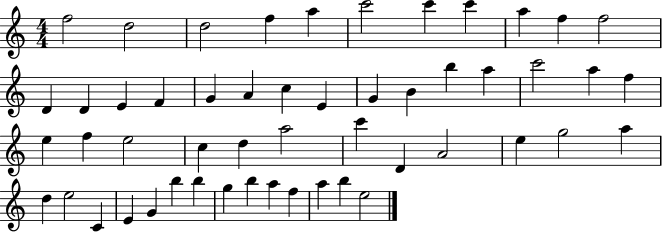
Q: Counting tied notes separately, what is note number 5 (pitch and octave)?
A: A5